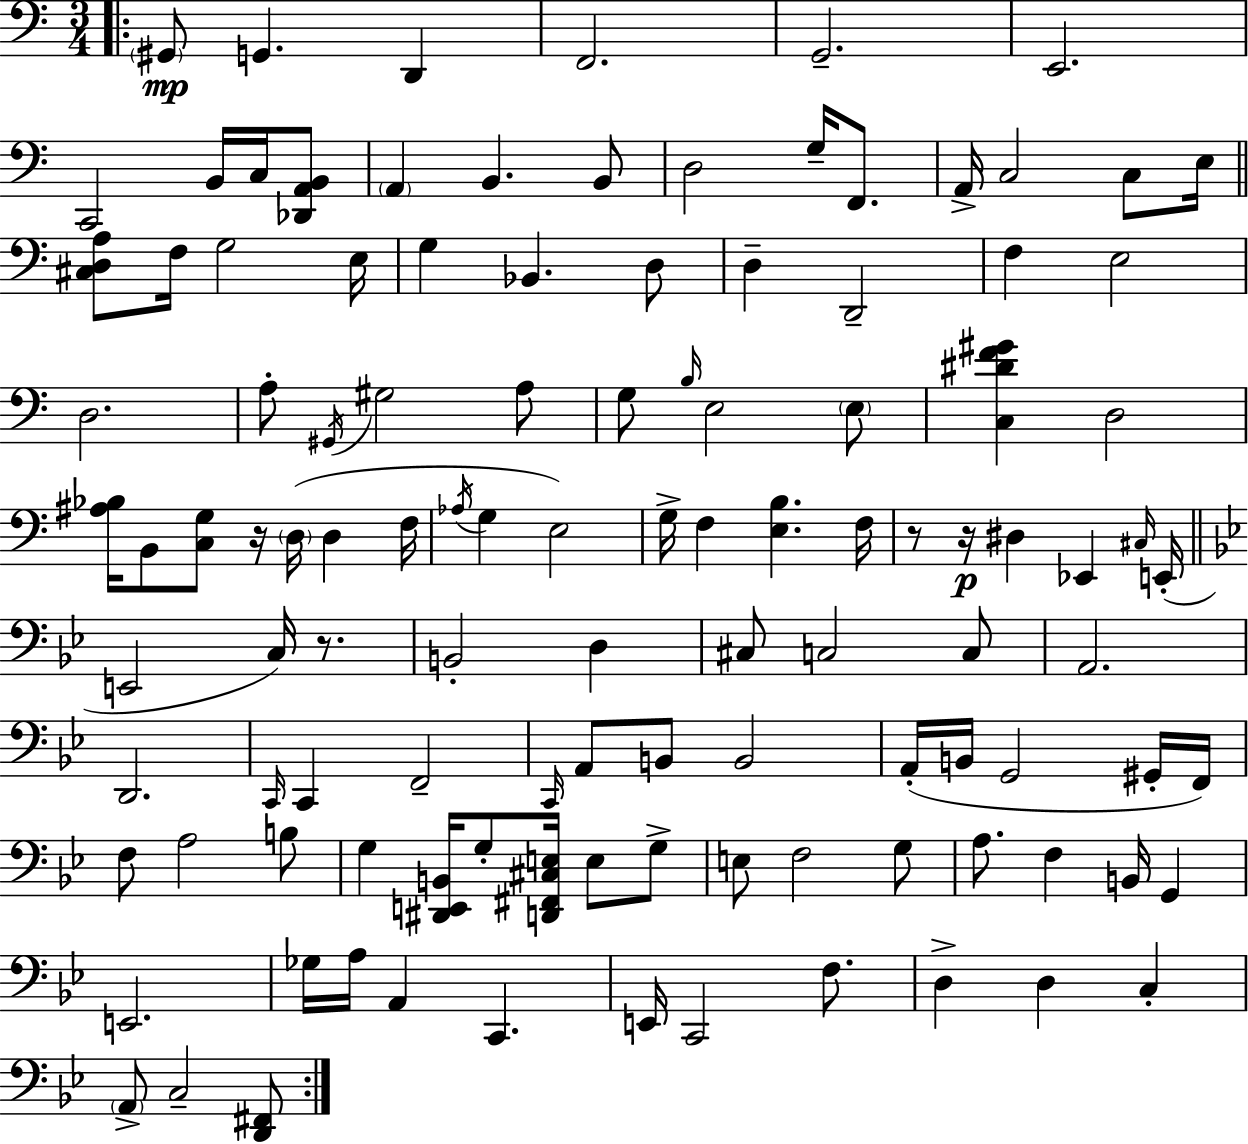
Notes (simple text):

G#2/e G2/q. D2/q F2/h. G2/h. E2/h. C2/h B2/s C3/s [Db2,A2,B2]/e A2/q B2/q. B2/e D3/h G3/s F2/e. A2/s C3/h C3/e E3/s [C#3,D3,A3]/e F3/s G3/h E3/s G3/q Bb2/q. D3/e D3/q D2/h F3/q E3/h D3/h. A3/e {G#2/s} G#3/h A3/e G3/e {B3/s} E3/h E3/e [C3,D#4,F4,G#4]/q D3/h [A#3,Bb3]/s B2/e [C3,G3]/e R/s D3/s D3/q F3/s {Ab3/s} G3/q E3/h G3/s F3/q [E3,B3]/q. F3/s R/e R/s D#3/q Eb2/q {C#3/s} E2/s E2/h C3/s R/e. B2/h D3/q C#3/e C3/h C3/e A2/h. D2/h. {C2/s} C2/q F2/h {C2/s} A2/e B2/e B2/h A2/s B2/s G2/h G#2/s F2/s F3/e A3/h B3/e G3/q [D#2,E2,B2]/s G3/e [D2,F#2,C#3,E3]/s E3/e G3/e E3/e F3/h G3/e A3/e. F3/q B2/s G2/q E2/h. Gb3/s A3/s A2/q C2/q. E2/s C2/h F3/e. D3/q D3/q C3/q A2/e C3/h [D2,F#2]/e